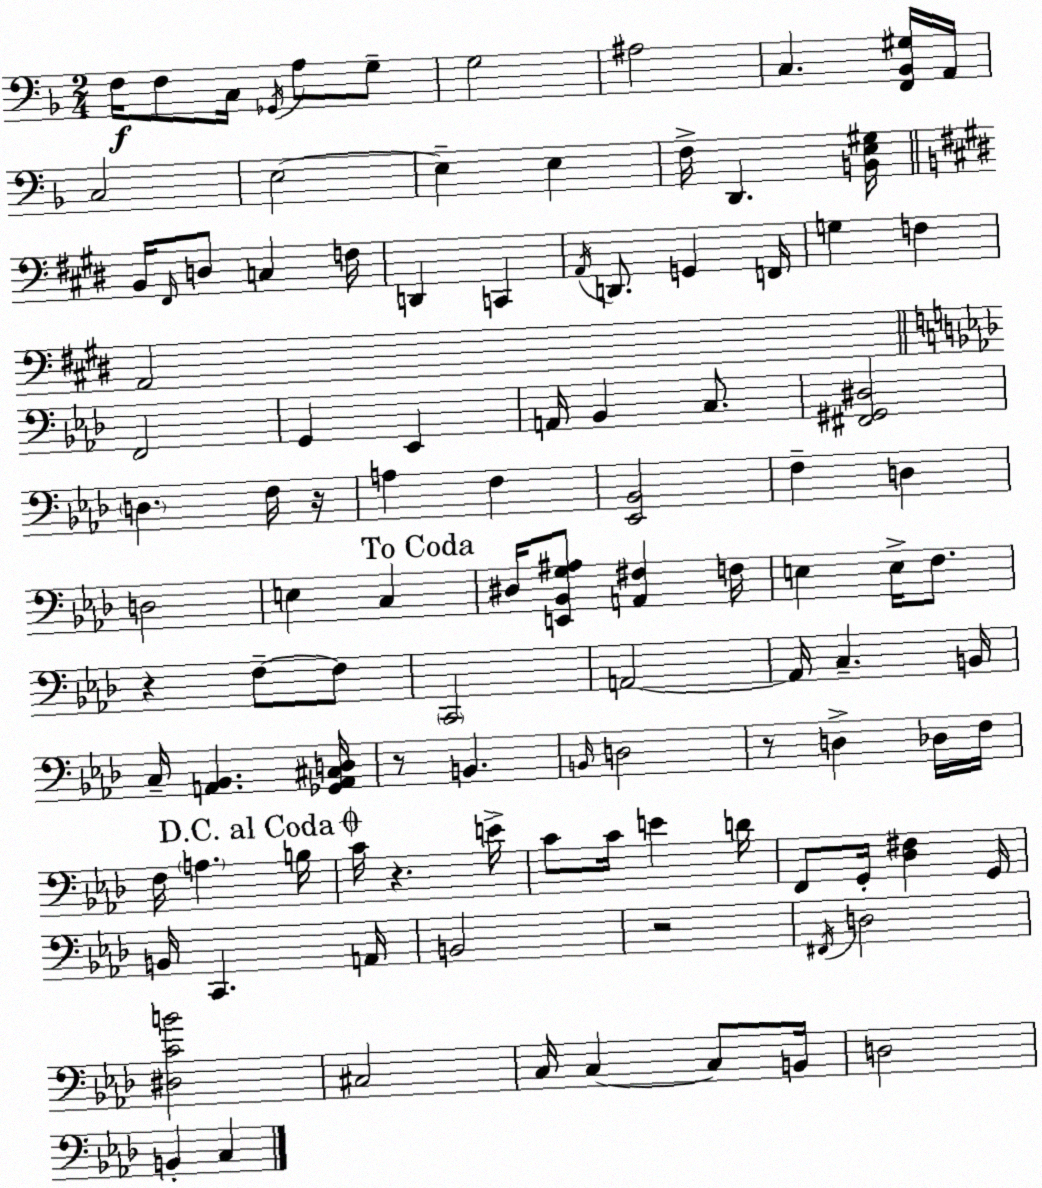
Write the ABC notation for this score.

X:1
T:
M:2/4
L:1/8
K:F clef=bass
!f!F,/2 F, C,/2 {/_G,,/2} A, !tenuto!=G, | G,4 | ^A,4 | C,3 [F,,B,,^G,]/2 A,,/2 |
C,4 | E,4- | !tenuto!E,2 E,2 | !accent!F,/2 D,,3 [=B,,E,^G,]/2 ||
K:E clef=bass
B,,/2 {F,,/2} =D, =C,2 =F,/2 | =D,,2 =C,,2 | {/A,,/2} =D,,3/2 =G,,2 =F,,/2 | =G,2 =F,2 |
A,,4 ||
K:Ab clef=bass
F,,4 | G,,2 E,,2 | =A,,/2 B,,2 C,3/2 | [^F,,^G,,^D,]4 |
=D,3 F,/2 z/2 | =A,2 F,2 | [E,,B,,]4 | !tenuto!F,2 =D,2 |
=D,4 | =E,2 C,2 "^To Coda"| ^D,/2 [=E,,B,,G,^A,] [=A,,^F,]2 =F,/2 | =E,2 !accent!=E,/2 F,3/2 |
z2 !tenuto!F,- F, | C,,4 | =A,,4- | =A,,/2 !tenuto!C,3 =B,,/2 |
!tenuto!C,/2 [=A,,B,,]3 [_G,,=A,,^C,=D,]/2 | z =B,,3 | {=B,,/2} =D,4 | z !accent!=D,2 _D,/2 F,/2 |
F,/2 =A,3 =B,/2 "^D.C. al Coda"| !coda!C/2 z3 !accent!=E/2 | C C/2 =E2 =D/2 | F,, .G,,/2 [D,^F,]2 G,,/2 |
=B,,/2 C,,3 =A,,/2 | =B,,4 | z4 | {/^F,,/2} =D,4 |
[^D,C=B]4 | ^C,4 | C,/2 C,2- C, =B,,/2 | =D,4 |
.=B,,2 C,2 |]